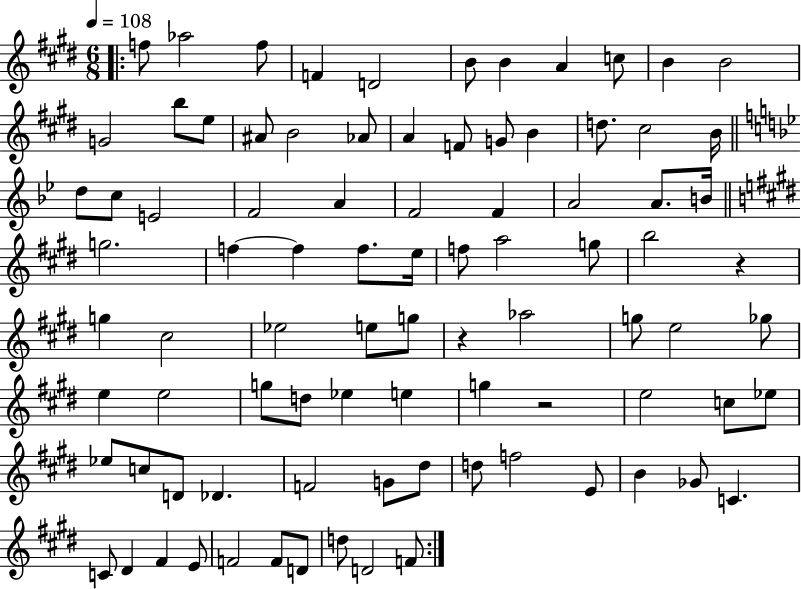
X:1
T:
M:6/8
L:1/8
Q:1/4=108
K:E
|: =f _a4 =f | =F2 =D4 | B B2 A2 =c | B2 B4 |
=G4 b e | ^A B4 _A | A2 =F =G B2 | =d3/2 c4 B/2 ||
K:Bb
d c =E4 | F4 A2 | F4 F2 | A4 A3/2 =B/2 ||
K:E
=g6 | =f2- =f2 =f3/2 e/2 | =f a4 =g | b4 z2 |
=g2 c4 | _e4 =e =g | z2 _a4 | =g e4 _g |
e2 e4 | =g =d _e2 =e2 | =g2 z4 | e4 =c _e |
_e =c =D _D3 | =F4 =G d | =d =f4 E | B2 _G =C3 |
=C D2 F2 E | =F4 =F =D | =d =D4 =F :|